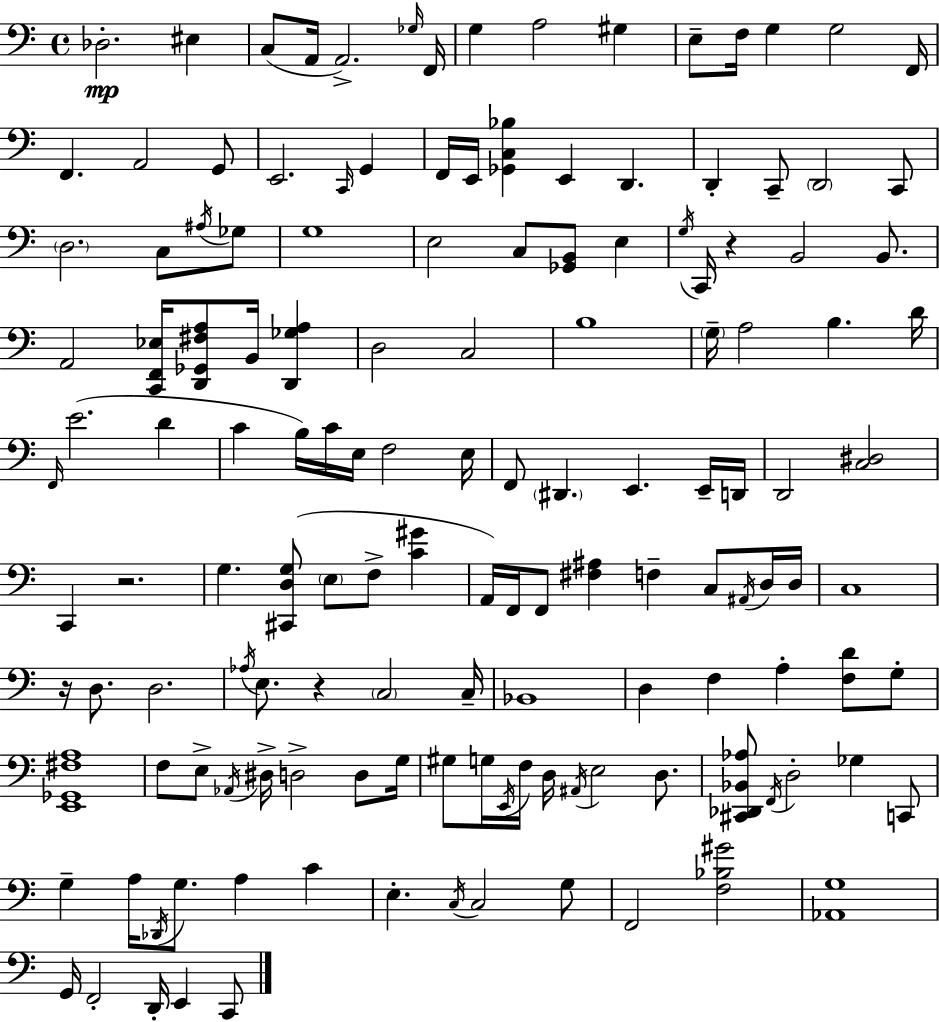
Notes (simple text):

Db3/h. E#3/q C3/e A2/s A2/h. {Gb3/s} F2/s G3/q A3/h G#3/q E3/e F3/s G3/q G3/h F2/s F2/q. A2/h G2/e E2/h. {C2/s} G2/q F2/s E2/s [Gb2,C3,Bb3]/q E2/q D2/q. D2/q C2/e D2/h C2/e D3/h. C3/e {A#3/s} Gb3/e G3/w E3/h C3/e [Gb2,B2]/e E3/q {G3/s} C2/s R/q B2/h B2/e. A2/h [C2,F2,Eb3]/s [D2,Gb2,F#3,A3]/e B2/s [D2,Gb3,A3]/q D3/h C3/h B3/w G3/s A3/h B3/q. D4/s {F2/s} E4/h. D4/q C4/q B3/s C4/s E3/s F3/h E3/s F2/e D#2/q. E2/q. E2/s D2/s D2/h [C3,D#3]/h C2/q R/h. G3/q. [C#2,D3,G3]/e E3/e F3/e [C4,G#4]/q A2/s F2/s F2/e [F#3,A#3]/q F3/q C3/e {A#2/s} D3/s D3/s C3/w R/s D3/e. D3/h. {Ab3/s} E3/e. R/q C3/h C3/s Bb2/w D3/q F3/q A3/q [F3,D4]/e G3/e [E2,Gb2,F#3,A3]/w F3/e E3/e {Ab2/s} D#3/s D3/h D3/e G3/s G#3/e G3/s {E2/s} F3/s D3/s {A#2/s} E3/h D3/e. [C#2,Db2,Bb2,Ab3]/e {F2/s} D3/h Gb3/q C2/e G3/q A3/s {Db2/s} G3/e. A3/q C4/q E3/q. {C3/s} C3/h G3/e F2/h [F3,Bb3,G#4]/h [Ab2,G3]/w G2/s F2/h D2/s E2/q C2/e